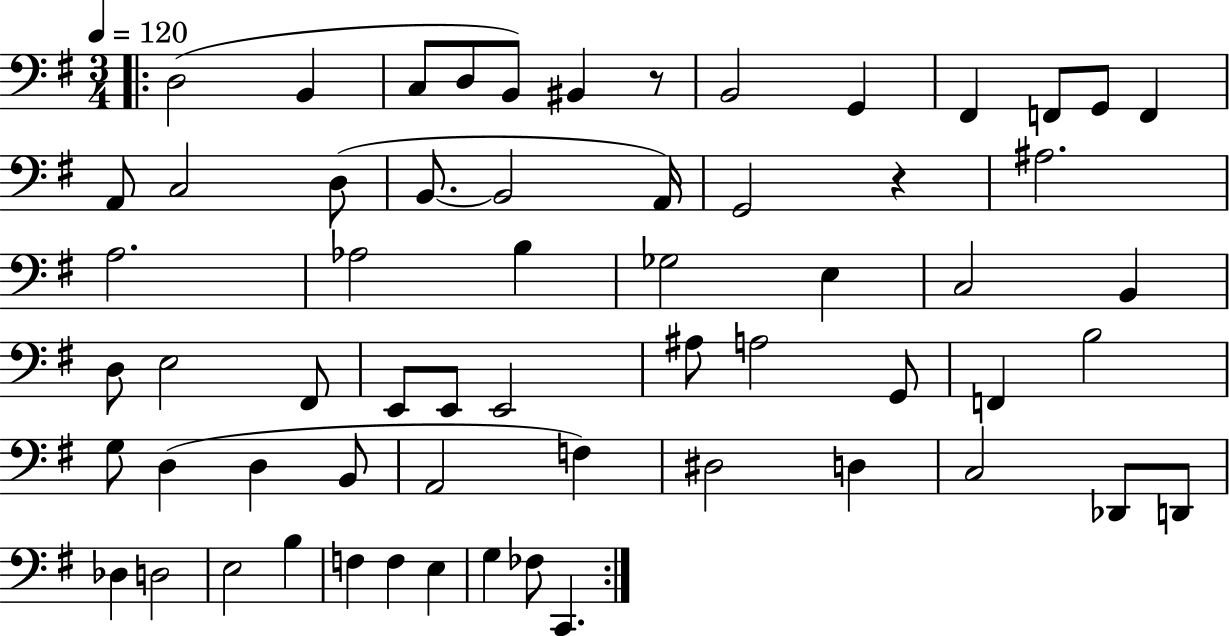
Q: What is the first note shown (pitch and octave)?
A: D3